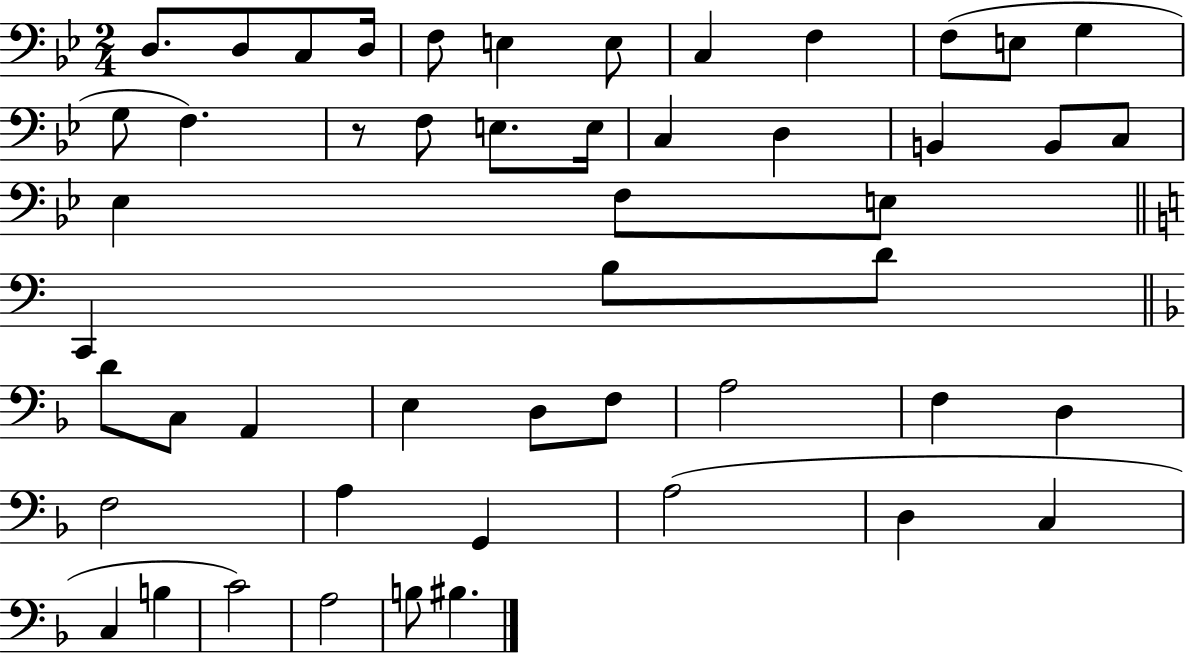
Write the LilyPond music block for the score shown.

{
  \clef bass
  \numericTimeSignature
  \time 2/4
  \key bes \major
  d8. d8 c8 d16 | f8 e4 e8 | c4 f4 | f8( e8 g4 | \break g8 f4.) | r8 f8 e8. e16 | c4 d4 | b,4 b,8 c8 | \break ees4 f8 e8 | \bar "||" \break \key a \minor c,4 b8 d'8 | \bar "||" \break \key f \major d'8 c8 a,4 | e4 d8 f8 | a2 | f4 d4 | \break f2 | a4 g,4 | a2( | d4 c4 | \break c4 b4 | c'2) | a2 | b8 bis4. | \break \bar "|."
}